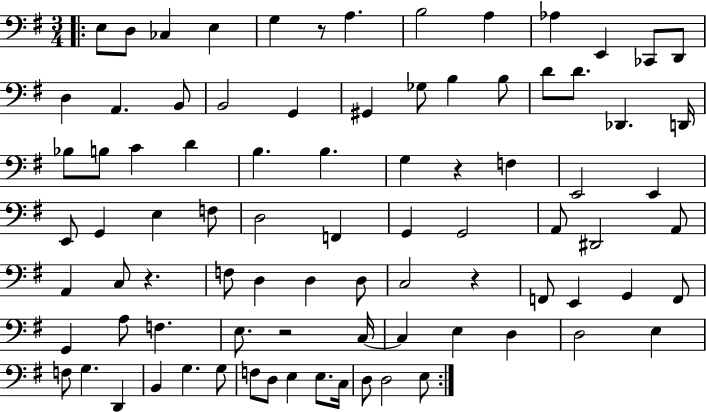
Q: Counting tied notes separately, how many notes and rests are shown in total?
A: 86